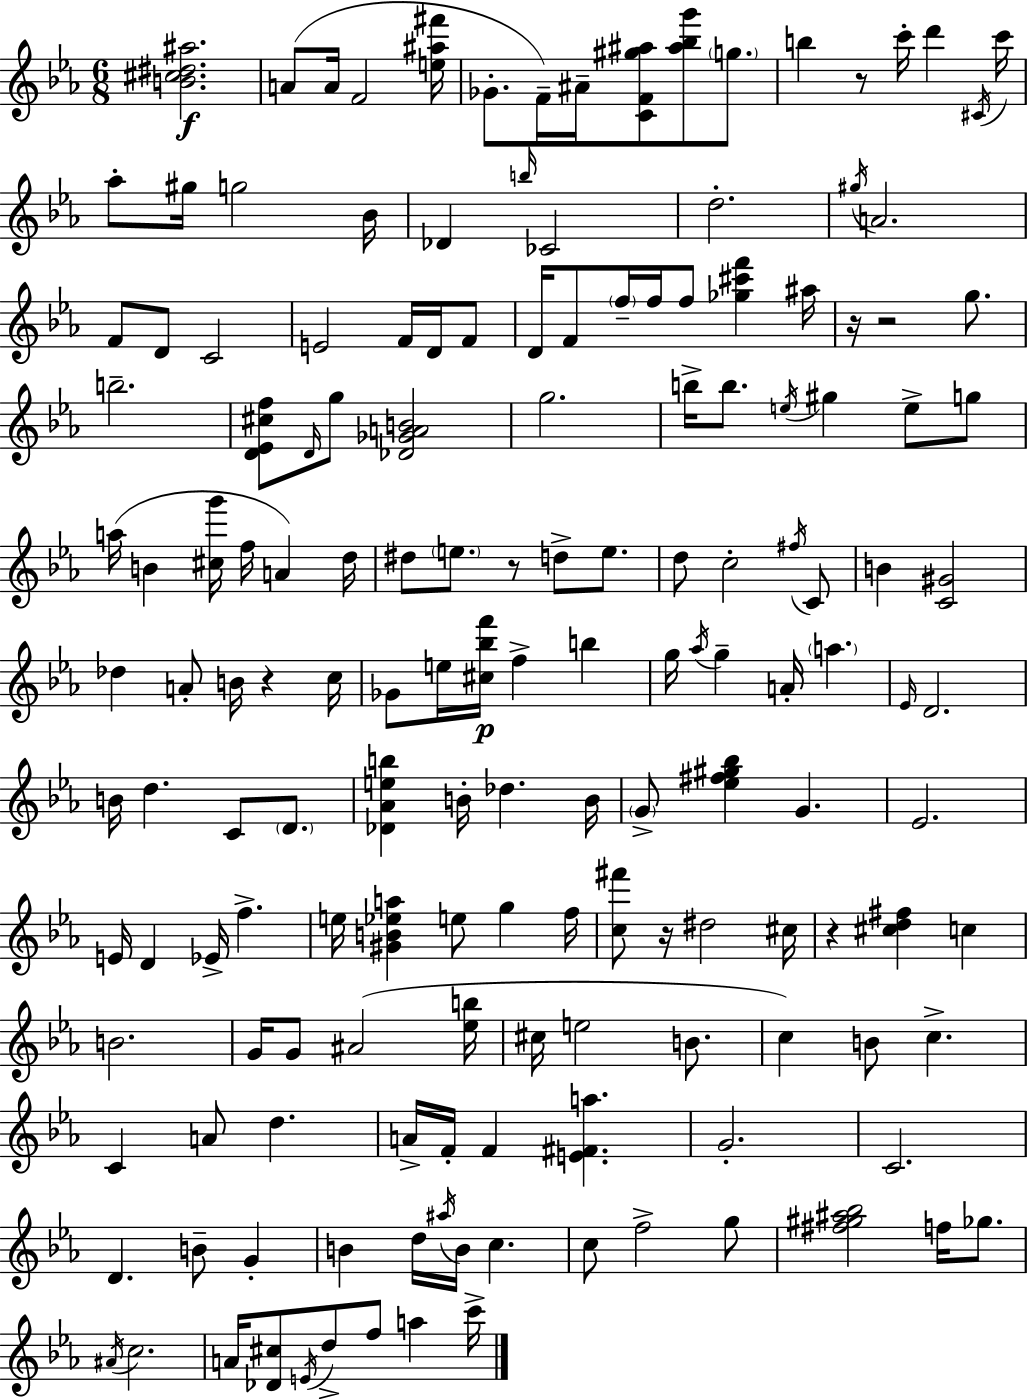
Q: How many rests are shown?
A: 7